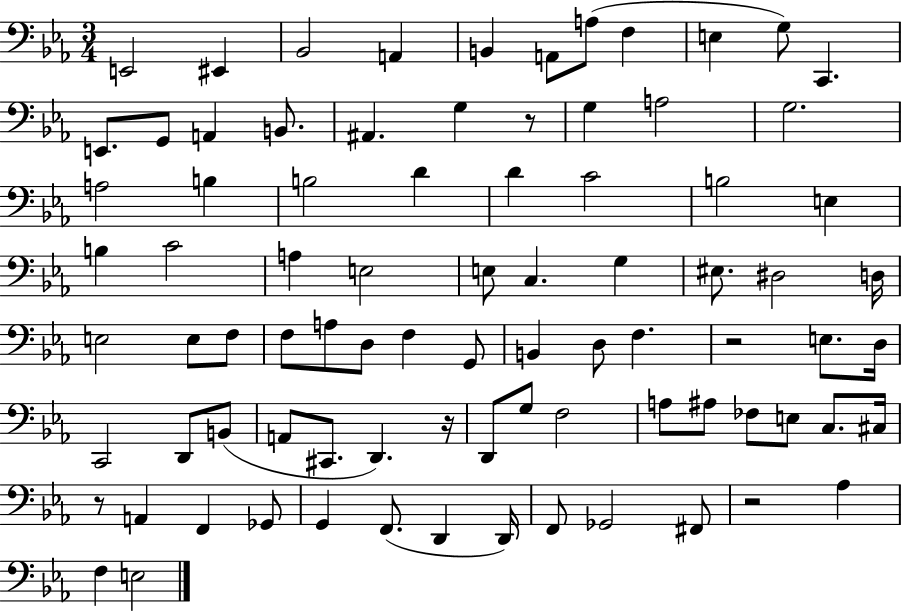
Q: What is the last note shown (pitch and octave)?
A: E3